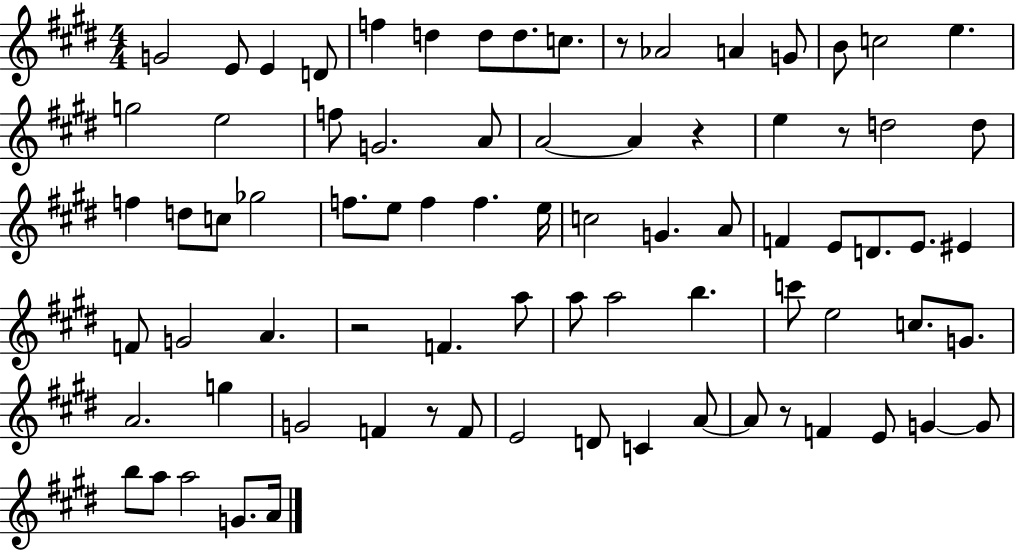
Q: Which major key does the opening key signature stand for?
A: E major